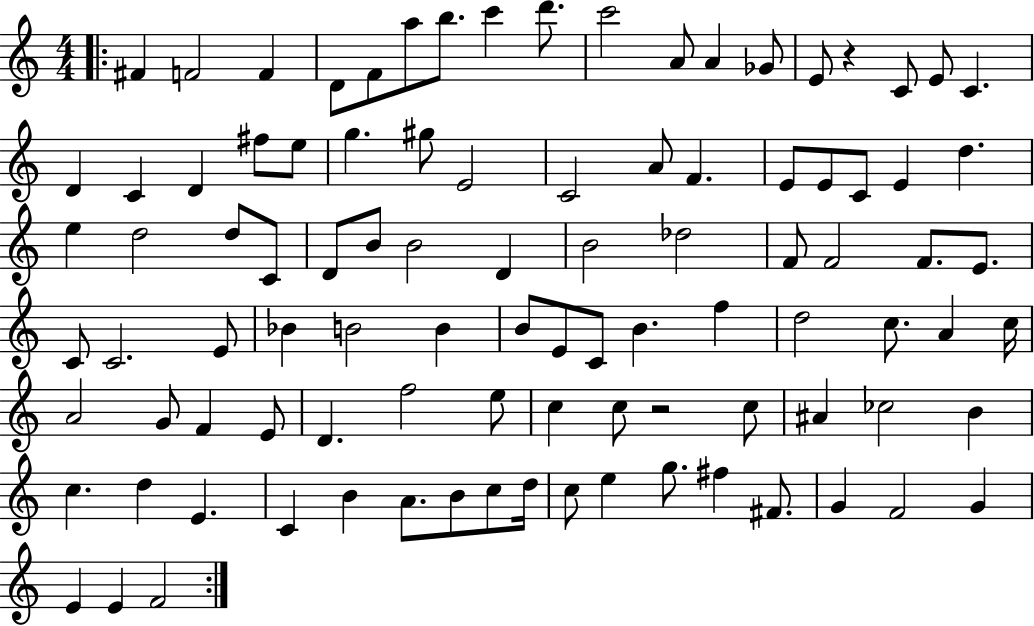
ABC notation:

X:1
T:
M:4/4
L:1/8
K:C
|: ^F2 =F4 =F2 | D F a b3/2 c'2 d'3/2 | c'4 A A2 _G | E z2 C E C3 |
D2 C2 D2 ^f e | g3 ^g E4 | C4 A F3 | E E C E2 d3 |
e2 d4 d C | D B B4 D2 | B4 _d4 | F F4 F3/2 E3/2 |
C C6 E | _B2 =B4 =B2 | B E C B3 f2 | d4 c3/2 A2 c/2 |
A4 G F2 E | D3 f4 e | c2 c z4 c | ^A2 _c4 B2 |
c3 d2 E3 | C2 B2 A3/2 B c d/2 | c e2 g3/2 ^f2 ^F3/2 | G2 F4 G2 |
E2 E2 F4 :|